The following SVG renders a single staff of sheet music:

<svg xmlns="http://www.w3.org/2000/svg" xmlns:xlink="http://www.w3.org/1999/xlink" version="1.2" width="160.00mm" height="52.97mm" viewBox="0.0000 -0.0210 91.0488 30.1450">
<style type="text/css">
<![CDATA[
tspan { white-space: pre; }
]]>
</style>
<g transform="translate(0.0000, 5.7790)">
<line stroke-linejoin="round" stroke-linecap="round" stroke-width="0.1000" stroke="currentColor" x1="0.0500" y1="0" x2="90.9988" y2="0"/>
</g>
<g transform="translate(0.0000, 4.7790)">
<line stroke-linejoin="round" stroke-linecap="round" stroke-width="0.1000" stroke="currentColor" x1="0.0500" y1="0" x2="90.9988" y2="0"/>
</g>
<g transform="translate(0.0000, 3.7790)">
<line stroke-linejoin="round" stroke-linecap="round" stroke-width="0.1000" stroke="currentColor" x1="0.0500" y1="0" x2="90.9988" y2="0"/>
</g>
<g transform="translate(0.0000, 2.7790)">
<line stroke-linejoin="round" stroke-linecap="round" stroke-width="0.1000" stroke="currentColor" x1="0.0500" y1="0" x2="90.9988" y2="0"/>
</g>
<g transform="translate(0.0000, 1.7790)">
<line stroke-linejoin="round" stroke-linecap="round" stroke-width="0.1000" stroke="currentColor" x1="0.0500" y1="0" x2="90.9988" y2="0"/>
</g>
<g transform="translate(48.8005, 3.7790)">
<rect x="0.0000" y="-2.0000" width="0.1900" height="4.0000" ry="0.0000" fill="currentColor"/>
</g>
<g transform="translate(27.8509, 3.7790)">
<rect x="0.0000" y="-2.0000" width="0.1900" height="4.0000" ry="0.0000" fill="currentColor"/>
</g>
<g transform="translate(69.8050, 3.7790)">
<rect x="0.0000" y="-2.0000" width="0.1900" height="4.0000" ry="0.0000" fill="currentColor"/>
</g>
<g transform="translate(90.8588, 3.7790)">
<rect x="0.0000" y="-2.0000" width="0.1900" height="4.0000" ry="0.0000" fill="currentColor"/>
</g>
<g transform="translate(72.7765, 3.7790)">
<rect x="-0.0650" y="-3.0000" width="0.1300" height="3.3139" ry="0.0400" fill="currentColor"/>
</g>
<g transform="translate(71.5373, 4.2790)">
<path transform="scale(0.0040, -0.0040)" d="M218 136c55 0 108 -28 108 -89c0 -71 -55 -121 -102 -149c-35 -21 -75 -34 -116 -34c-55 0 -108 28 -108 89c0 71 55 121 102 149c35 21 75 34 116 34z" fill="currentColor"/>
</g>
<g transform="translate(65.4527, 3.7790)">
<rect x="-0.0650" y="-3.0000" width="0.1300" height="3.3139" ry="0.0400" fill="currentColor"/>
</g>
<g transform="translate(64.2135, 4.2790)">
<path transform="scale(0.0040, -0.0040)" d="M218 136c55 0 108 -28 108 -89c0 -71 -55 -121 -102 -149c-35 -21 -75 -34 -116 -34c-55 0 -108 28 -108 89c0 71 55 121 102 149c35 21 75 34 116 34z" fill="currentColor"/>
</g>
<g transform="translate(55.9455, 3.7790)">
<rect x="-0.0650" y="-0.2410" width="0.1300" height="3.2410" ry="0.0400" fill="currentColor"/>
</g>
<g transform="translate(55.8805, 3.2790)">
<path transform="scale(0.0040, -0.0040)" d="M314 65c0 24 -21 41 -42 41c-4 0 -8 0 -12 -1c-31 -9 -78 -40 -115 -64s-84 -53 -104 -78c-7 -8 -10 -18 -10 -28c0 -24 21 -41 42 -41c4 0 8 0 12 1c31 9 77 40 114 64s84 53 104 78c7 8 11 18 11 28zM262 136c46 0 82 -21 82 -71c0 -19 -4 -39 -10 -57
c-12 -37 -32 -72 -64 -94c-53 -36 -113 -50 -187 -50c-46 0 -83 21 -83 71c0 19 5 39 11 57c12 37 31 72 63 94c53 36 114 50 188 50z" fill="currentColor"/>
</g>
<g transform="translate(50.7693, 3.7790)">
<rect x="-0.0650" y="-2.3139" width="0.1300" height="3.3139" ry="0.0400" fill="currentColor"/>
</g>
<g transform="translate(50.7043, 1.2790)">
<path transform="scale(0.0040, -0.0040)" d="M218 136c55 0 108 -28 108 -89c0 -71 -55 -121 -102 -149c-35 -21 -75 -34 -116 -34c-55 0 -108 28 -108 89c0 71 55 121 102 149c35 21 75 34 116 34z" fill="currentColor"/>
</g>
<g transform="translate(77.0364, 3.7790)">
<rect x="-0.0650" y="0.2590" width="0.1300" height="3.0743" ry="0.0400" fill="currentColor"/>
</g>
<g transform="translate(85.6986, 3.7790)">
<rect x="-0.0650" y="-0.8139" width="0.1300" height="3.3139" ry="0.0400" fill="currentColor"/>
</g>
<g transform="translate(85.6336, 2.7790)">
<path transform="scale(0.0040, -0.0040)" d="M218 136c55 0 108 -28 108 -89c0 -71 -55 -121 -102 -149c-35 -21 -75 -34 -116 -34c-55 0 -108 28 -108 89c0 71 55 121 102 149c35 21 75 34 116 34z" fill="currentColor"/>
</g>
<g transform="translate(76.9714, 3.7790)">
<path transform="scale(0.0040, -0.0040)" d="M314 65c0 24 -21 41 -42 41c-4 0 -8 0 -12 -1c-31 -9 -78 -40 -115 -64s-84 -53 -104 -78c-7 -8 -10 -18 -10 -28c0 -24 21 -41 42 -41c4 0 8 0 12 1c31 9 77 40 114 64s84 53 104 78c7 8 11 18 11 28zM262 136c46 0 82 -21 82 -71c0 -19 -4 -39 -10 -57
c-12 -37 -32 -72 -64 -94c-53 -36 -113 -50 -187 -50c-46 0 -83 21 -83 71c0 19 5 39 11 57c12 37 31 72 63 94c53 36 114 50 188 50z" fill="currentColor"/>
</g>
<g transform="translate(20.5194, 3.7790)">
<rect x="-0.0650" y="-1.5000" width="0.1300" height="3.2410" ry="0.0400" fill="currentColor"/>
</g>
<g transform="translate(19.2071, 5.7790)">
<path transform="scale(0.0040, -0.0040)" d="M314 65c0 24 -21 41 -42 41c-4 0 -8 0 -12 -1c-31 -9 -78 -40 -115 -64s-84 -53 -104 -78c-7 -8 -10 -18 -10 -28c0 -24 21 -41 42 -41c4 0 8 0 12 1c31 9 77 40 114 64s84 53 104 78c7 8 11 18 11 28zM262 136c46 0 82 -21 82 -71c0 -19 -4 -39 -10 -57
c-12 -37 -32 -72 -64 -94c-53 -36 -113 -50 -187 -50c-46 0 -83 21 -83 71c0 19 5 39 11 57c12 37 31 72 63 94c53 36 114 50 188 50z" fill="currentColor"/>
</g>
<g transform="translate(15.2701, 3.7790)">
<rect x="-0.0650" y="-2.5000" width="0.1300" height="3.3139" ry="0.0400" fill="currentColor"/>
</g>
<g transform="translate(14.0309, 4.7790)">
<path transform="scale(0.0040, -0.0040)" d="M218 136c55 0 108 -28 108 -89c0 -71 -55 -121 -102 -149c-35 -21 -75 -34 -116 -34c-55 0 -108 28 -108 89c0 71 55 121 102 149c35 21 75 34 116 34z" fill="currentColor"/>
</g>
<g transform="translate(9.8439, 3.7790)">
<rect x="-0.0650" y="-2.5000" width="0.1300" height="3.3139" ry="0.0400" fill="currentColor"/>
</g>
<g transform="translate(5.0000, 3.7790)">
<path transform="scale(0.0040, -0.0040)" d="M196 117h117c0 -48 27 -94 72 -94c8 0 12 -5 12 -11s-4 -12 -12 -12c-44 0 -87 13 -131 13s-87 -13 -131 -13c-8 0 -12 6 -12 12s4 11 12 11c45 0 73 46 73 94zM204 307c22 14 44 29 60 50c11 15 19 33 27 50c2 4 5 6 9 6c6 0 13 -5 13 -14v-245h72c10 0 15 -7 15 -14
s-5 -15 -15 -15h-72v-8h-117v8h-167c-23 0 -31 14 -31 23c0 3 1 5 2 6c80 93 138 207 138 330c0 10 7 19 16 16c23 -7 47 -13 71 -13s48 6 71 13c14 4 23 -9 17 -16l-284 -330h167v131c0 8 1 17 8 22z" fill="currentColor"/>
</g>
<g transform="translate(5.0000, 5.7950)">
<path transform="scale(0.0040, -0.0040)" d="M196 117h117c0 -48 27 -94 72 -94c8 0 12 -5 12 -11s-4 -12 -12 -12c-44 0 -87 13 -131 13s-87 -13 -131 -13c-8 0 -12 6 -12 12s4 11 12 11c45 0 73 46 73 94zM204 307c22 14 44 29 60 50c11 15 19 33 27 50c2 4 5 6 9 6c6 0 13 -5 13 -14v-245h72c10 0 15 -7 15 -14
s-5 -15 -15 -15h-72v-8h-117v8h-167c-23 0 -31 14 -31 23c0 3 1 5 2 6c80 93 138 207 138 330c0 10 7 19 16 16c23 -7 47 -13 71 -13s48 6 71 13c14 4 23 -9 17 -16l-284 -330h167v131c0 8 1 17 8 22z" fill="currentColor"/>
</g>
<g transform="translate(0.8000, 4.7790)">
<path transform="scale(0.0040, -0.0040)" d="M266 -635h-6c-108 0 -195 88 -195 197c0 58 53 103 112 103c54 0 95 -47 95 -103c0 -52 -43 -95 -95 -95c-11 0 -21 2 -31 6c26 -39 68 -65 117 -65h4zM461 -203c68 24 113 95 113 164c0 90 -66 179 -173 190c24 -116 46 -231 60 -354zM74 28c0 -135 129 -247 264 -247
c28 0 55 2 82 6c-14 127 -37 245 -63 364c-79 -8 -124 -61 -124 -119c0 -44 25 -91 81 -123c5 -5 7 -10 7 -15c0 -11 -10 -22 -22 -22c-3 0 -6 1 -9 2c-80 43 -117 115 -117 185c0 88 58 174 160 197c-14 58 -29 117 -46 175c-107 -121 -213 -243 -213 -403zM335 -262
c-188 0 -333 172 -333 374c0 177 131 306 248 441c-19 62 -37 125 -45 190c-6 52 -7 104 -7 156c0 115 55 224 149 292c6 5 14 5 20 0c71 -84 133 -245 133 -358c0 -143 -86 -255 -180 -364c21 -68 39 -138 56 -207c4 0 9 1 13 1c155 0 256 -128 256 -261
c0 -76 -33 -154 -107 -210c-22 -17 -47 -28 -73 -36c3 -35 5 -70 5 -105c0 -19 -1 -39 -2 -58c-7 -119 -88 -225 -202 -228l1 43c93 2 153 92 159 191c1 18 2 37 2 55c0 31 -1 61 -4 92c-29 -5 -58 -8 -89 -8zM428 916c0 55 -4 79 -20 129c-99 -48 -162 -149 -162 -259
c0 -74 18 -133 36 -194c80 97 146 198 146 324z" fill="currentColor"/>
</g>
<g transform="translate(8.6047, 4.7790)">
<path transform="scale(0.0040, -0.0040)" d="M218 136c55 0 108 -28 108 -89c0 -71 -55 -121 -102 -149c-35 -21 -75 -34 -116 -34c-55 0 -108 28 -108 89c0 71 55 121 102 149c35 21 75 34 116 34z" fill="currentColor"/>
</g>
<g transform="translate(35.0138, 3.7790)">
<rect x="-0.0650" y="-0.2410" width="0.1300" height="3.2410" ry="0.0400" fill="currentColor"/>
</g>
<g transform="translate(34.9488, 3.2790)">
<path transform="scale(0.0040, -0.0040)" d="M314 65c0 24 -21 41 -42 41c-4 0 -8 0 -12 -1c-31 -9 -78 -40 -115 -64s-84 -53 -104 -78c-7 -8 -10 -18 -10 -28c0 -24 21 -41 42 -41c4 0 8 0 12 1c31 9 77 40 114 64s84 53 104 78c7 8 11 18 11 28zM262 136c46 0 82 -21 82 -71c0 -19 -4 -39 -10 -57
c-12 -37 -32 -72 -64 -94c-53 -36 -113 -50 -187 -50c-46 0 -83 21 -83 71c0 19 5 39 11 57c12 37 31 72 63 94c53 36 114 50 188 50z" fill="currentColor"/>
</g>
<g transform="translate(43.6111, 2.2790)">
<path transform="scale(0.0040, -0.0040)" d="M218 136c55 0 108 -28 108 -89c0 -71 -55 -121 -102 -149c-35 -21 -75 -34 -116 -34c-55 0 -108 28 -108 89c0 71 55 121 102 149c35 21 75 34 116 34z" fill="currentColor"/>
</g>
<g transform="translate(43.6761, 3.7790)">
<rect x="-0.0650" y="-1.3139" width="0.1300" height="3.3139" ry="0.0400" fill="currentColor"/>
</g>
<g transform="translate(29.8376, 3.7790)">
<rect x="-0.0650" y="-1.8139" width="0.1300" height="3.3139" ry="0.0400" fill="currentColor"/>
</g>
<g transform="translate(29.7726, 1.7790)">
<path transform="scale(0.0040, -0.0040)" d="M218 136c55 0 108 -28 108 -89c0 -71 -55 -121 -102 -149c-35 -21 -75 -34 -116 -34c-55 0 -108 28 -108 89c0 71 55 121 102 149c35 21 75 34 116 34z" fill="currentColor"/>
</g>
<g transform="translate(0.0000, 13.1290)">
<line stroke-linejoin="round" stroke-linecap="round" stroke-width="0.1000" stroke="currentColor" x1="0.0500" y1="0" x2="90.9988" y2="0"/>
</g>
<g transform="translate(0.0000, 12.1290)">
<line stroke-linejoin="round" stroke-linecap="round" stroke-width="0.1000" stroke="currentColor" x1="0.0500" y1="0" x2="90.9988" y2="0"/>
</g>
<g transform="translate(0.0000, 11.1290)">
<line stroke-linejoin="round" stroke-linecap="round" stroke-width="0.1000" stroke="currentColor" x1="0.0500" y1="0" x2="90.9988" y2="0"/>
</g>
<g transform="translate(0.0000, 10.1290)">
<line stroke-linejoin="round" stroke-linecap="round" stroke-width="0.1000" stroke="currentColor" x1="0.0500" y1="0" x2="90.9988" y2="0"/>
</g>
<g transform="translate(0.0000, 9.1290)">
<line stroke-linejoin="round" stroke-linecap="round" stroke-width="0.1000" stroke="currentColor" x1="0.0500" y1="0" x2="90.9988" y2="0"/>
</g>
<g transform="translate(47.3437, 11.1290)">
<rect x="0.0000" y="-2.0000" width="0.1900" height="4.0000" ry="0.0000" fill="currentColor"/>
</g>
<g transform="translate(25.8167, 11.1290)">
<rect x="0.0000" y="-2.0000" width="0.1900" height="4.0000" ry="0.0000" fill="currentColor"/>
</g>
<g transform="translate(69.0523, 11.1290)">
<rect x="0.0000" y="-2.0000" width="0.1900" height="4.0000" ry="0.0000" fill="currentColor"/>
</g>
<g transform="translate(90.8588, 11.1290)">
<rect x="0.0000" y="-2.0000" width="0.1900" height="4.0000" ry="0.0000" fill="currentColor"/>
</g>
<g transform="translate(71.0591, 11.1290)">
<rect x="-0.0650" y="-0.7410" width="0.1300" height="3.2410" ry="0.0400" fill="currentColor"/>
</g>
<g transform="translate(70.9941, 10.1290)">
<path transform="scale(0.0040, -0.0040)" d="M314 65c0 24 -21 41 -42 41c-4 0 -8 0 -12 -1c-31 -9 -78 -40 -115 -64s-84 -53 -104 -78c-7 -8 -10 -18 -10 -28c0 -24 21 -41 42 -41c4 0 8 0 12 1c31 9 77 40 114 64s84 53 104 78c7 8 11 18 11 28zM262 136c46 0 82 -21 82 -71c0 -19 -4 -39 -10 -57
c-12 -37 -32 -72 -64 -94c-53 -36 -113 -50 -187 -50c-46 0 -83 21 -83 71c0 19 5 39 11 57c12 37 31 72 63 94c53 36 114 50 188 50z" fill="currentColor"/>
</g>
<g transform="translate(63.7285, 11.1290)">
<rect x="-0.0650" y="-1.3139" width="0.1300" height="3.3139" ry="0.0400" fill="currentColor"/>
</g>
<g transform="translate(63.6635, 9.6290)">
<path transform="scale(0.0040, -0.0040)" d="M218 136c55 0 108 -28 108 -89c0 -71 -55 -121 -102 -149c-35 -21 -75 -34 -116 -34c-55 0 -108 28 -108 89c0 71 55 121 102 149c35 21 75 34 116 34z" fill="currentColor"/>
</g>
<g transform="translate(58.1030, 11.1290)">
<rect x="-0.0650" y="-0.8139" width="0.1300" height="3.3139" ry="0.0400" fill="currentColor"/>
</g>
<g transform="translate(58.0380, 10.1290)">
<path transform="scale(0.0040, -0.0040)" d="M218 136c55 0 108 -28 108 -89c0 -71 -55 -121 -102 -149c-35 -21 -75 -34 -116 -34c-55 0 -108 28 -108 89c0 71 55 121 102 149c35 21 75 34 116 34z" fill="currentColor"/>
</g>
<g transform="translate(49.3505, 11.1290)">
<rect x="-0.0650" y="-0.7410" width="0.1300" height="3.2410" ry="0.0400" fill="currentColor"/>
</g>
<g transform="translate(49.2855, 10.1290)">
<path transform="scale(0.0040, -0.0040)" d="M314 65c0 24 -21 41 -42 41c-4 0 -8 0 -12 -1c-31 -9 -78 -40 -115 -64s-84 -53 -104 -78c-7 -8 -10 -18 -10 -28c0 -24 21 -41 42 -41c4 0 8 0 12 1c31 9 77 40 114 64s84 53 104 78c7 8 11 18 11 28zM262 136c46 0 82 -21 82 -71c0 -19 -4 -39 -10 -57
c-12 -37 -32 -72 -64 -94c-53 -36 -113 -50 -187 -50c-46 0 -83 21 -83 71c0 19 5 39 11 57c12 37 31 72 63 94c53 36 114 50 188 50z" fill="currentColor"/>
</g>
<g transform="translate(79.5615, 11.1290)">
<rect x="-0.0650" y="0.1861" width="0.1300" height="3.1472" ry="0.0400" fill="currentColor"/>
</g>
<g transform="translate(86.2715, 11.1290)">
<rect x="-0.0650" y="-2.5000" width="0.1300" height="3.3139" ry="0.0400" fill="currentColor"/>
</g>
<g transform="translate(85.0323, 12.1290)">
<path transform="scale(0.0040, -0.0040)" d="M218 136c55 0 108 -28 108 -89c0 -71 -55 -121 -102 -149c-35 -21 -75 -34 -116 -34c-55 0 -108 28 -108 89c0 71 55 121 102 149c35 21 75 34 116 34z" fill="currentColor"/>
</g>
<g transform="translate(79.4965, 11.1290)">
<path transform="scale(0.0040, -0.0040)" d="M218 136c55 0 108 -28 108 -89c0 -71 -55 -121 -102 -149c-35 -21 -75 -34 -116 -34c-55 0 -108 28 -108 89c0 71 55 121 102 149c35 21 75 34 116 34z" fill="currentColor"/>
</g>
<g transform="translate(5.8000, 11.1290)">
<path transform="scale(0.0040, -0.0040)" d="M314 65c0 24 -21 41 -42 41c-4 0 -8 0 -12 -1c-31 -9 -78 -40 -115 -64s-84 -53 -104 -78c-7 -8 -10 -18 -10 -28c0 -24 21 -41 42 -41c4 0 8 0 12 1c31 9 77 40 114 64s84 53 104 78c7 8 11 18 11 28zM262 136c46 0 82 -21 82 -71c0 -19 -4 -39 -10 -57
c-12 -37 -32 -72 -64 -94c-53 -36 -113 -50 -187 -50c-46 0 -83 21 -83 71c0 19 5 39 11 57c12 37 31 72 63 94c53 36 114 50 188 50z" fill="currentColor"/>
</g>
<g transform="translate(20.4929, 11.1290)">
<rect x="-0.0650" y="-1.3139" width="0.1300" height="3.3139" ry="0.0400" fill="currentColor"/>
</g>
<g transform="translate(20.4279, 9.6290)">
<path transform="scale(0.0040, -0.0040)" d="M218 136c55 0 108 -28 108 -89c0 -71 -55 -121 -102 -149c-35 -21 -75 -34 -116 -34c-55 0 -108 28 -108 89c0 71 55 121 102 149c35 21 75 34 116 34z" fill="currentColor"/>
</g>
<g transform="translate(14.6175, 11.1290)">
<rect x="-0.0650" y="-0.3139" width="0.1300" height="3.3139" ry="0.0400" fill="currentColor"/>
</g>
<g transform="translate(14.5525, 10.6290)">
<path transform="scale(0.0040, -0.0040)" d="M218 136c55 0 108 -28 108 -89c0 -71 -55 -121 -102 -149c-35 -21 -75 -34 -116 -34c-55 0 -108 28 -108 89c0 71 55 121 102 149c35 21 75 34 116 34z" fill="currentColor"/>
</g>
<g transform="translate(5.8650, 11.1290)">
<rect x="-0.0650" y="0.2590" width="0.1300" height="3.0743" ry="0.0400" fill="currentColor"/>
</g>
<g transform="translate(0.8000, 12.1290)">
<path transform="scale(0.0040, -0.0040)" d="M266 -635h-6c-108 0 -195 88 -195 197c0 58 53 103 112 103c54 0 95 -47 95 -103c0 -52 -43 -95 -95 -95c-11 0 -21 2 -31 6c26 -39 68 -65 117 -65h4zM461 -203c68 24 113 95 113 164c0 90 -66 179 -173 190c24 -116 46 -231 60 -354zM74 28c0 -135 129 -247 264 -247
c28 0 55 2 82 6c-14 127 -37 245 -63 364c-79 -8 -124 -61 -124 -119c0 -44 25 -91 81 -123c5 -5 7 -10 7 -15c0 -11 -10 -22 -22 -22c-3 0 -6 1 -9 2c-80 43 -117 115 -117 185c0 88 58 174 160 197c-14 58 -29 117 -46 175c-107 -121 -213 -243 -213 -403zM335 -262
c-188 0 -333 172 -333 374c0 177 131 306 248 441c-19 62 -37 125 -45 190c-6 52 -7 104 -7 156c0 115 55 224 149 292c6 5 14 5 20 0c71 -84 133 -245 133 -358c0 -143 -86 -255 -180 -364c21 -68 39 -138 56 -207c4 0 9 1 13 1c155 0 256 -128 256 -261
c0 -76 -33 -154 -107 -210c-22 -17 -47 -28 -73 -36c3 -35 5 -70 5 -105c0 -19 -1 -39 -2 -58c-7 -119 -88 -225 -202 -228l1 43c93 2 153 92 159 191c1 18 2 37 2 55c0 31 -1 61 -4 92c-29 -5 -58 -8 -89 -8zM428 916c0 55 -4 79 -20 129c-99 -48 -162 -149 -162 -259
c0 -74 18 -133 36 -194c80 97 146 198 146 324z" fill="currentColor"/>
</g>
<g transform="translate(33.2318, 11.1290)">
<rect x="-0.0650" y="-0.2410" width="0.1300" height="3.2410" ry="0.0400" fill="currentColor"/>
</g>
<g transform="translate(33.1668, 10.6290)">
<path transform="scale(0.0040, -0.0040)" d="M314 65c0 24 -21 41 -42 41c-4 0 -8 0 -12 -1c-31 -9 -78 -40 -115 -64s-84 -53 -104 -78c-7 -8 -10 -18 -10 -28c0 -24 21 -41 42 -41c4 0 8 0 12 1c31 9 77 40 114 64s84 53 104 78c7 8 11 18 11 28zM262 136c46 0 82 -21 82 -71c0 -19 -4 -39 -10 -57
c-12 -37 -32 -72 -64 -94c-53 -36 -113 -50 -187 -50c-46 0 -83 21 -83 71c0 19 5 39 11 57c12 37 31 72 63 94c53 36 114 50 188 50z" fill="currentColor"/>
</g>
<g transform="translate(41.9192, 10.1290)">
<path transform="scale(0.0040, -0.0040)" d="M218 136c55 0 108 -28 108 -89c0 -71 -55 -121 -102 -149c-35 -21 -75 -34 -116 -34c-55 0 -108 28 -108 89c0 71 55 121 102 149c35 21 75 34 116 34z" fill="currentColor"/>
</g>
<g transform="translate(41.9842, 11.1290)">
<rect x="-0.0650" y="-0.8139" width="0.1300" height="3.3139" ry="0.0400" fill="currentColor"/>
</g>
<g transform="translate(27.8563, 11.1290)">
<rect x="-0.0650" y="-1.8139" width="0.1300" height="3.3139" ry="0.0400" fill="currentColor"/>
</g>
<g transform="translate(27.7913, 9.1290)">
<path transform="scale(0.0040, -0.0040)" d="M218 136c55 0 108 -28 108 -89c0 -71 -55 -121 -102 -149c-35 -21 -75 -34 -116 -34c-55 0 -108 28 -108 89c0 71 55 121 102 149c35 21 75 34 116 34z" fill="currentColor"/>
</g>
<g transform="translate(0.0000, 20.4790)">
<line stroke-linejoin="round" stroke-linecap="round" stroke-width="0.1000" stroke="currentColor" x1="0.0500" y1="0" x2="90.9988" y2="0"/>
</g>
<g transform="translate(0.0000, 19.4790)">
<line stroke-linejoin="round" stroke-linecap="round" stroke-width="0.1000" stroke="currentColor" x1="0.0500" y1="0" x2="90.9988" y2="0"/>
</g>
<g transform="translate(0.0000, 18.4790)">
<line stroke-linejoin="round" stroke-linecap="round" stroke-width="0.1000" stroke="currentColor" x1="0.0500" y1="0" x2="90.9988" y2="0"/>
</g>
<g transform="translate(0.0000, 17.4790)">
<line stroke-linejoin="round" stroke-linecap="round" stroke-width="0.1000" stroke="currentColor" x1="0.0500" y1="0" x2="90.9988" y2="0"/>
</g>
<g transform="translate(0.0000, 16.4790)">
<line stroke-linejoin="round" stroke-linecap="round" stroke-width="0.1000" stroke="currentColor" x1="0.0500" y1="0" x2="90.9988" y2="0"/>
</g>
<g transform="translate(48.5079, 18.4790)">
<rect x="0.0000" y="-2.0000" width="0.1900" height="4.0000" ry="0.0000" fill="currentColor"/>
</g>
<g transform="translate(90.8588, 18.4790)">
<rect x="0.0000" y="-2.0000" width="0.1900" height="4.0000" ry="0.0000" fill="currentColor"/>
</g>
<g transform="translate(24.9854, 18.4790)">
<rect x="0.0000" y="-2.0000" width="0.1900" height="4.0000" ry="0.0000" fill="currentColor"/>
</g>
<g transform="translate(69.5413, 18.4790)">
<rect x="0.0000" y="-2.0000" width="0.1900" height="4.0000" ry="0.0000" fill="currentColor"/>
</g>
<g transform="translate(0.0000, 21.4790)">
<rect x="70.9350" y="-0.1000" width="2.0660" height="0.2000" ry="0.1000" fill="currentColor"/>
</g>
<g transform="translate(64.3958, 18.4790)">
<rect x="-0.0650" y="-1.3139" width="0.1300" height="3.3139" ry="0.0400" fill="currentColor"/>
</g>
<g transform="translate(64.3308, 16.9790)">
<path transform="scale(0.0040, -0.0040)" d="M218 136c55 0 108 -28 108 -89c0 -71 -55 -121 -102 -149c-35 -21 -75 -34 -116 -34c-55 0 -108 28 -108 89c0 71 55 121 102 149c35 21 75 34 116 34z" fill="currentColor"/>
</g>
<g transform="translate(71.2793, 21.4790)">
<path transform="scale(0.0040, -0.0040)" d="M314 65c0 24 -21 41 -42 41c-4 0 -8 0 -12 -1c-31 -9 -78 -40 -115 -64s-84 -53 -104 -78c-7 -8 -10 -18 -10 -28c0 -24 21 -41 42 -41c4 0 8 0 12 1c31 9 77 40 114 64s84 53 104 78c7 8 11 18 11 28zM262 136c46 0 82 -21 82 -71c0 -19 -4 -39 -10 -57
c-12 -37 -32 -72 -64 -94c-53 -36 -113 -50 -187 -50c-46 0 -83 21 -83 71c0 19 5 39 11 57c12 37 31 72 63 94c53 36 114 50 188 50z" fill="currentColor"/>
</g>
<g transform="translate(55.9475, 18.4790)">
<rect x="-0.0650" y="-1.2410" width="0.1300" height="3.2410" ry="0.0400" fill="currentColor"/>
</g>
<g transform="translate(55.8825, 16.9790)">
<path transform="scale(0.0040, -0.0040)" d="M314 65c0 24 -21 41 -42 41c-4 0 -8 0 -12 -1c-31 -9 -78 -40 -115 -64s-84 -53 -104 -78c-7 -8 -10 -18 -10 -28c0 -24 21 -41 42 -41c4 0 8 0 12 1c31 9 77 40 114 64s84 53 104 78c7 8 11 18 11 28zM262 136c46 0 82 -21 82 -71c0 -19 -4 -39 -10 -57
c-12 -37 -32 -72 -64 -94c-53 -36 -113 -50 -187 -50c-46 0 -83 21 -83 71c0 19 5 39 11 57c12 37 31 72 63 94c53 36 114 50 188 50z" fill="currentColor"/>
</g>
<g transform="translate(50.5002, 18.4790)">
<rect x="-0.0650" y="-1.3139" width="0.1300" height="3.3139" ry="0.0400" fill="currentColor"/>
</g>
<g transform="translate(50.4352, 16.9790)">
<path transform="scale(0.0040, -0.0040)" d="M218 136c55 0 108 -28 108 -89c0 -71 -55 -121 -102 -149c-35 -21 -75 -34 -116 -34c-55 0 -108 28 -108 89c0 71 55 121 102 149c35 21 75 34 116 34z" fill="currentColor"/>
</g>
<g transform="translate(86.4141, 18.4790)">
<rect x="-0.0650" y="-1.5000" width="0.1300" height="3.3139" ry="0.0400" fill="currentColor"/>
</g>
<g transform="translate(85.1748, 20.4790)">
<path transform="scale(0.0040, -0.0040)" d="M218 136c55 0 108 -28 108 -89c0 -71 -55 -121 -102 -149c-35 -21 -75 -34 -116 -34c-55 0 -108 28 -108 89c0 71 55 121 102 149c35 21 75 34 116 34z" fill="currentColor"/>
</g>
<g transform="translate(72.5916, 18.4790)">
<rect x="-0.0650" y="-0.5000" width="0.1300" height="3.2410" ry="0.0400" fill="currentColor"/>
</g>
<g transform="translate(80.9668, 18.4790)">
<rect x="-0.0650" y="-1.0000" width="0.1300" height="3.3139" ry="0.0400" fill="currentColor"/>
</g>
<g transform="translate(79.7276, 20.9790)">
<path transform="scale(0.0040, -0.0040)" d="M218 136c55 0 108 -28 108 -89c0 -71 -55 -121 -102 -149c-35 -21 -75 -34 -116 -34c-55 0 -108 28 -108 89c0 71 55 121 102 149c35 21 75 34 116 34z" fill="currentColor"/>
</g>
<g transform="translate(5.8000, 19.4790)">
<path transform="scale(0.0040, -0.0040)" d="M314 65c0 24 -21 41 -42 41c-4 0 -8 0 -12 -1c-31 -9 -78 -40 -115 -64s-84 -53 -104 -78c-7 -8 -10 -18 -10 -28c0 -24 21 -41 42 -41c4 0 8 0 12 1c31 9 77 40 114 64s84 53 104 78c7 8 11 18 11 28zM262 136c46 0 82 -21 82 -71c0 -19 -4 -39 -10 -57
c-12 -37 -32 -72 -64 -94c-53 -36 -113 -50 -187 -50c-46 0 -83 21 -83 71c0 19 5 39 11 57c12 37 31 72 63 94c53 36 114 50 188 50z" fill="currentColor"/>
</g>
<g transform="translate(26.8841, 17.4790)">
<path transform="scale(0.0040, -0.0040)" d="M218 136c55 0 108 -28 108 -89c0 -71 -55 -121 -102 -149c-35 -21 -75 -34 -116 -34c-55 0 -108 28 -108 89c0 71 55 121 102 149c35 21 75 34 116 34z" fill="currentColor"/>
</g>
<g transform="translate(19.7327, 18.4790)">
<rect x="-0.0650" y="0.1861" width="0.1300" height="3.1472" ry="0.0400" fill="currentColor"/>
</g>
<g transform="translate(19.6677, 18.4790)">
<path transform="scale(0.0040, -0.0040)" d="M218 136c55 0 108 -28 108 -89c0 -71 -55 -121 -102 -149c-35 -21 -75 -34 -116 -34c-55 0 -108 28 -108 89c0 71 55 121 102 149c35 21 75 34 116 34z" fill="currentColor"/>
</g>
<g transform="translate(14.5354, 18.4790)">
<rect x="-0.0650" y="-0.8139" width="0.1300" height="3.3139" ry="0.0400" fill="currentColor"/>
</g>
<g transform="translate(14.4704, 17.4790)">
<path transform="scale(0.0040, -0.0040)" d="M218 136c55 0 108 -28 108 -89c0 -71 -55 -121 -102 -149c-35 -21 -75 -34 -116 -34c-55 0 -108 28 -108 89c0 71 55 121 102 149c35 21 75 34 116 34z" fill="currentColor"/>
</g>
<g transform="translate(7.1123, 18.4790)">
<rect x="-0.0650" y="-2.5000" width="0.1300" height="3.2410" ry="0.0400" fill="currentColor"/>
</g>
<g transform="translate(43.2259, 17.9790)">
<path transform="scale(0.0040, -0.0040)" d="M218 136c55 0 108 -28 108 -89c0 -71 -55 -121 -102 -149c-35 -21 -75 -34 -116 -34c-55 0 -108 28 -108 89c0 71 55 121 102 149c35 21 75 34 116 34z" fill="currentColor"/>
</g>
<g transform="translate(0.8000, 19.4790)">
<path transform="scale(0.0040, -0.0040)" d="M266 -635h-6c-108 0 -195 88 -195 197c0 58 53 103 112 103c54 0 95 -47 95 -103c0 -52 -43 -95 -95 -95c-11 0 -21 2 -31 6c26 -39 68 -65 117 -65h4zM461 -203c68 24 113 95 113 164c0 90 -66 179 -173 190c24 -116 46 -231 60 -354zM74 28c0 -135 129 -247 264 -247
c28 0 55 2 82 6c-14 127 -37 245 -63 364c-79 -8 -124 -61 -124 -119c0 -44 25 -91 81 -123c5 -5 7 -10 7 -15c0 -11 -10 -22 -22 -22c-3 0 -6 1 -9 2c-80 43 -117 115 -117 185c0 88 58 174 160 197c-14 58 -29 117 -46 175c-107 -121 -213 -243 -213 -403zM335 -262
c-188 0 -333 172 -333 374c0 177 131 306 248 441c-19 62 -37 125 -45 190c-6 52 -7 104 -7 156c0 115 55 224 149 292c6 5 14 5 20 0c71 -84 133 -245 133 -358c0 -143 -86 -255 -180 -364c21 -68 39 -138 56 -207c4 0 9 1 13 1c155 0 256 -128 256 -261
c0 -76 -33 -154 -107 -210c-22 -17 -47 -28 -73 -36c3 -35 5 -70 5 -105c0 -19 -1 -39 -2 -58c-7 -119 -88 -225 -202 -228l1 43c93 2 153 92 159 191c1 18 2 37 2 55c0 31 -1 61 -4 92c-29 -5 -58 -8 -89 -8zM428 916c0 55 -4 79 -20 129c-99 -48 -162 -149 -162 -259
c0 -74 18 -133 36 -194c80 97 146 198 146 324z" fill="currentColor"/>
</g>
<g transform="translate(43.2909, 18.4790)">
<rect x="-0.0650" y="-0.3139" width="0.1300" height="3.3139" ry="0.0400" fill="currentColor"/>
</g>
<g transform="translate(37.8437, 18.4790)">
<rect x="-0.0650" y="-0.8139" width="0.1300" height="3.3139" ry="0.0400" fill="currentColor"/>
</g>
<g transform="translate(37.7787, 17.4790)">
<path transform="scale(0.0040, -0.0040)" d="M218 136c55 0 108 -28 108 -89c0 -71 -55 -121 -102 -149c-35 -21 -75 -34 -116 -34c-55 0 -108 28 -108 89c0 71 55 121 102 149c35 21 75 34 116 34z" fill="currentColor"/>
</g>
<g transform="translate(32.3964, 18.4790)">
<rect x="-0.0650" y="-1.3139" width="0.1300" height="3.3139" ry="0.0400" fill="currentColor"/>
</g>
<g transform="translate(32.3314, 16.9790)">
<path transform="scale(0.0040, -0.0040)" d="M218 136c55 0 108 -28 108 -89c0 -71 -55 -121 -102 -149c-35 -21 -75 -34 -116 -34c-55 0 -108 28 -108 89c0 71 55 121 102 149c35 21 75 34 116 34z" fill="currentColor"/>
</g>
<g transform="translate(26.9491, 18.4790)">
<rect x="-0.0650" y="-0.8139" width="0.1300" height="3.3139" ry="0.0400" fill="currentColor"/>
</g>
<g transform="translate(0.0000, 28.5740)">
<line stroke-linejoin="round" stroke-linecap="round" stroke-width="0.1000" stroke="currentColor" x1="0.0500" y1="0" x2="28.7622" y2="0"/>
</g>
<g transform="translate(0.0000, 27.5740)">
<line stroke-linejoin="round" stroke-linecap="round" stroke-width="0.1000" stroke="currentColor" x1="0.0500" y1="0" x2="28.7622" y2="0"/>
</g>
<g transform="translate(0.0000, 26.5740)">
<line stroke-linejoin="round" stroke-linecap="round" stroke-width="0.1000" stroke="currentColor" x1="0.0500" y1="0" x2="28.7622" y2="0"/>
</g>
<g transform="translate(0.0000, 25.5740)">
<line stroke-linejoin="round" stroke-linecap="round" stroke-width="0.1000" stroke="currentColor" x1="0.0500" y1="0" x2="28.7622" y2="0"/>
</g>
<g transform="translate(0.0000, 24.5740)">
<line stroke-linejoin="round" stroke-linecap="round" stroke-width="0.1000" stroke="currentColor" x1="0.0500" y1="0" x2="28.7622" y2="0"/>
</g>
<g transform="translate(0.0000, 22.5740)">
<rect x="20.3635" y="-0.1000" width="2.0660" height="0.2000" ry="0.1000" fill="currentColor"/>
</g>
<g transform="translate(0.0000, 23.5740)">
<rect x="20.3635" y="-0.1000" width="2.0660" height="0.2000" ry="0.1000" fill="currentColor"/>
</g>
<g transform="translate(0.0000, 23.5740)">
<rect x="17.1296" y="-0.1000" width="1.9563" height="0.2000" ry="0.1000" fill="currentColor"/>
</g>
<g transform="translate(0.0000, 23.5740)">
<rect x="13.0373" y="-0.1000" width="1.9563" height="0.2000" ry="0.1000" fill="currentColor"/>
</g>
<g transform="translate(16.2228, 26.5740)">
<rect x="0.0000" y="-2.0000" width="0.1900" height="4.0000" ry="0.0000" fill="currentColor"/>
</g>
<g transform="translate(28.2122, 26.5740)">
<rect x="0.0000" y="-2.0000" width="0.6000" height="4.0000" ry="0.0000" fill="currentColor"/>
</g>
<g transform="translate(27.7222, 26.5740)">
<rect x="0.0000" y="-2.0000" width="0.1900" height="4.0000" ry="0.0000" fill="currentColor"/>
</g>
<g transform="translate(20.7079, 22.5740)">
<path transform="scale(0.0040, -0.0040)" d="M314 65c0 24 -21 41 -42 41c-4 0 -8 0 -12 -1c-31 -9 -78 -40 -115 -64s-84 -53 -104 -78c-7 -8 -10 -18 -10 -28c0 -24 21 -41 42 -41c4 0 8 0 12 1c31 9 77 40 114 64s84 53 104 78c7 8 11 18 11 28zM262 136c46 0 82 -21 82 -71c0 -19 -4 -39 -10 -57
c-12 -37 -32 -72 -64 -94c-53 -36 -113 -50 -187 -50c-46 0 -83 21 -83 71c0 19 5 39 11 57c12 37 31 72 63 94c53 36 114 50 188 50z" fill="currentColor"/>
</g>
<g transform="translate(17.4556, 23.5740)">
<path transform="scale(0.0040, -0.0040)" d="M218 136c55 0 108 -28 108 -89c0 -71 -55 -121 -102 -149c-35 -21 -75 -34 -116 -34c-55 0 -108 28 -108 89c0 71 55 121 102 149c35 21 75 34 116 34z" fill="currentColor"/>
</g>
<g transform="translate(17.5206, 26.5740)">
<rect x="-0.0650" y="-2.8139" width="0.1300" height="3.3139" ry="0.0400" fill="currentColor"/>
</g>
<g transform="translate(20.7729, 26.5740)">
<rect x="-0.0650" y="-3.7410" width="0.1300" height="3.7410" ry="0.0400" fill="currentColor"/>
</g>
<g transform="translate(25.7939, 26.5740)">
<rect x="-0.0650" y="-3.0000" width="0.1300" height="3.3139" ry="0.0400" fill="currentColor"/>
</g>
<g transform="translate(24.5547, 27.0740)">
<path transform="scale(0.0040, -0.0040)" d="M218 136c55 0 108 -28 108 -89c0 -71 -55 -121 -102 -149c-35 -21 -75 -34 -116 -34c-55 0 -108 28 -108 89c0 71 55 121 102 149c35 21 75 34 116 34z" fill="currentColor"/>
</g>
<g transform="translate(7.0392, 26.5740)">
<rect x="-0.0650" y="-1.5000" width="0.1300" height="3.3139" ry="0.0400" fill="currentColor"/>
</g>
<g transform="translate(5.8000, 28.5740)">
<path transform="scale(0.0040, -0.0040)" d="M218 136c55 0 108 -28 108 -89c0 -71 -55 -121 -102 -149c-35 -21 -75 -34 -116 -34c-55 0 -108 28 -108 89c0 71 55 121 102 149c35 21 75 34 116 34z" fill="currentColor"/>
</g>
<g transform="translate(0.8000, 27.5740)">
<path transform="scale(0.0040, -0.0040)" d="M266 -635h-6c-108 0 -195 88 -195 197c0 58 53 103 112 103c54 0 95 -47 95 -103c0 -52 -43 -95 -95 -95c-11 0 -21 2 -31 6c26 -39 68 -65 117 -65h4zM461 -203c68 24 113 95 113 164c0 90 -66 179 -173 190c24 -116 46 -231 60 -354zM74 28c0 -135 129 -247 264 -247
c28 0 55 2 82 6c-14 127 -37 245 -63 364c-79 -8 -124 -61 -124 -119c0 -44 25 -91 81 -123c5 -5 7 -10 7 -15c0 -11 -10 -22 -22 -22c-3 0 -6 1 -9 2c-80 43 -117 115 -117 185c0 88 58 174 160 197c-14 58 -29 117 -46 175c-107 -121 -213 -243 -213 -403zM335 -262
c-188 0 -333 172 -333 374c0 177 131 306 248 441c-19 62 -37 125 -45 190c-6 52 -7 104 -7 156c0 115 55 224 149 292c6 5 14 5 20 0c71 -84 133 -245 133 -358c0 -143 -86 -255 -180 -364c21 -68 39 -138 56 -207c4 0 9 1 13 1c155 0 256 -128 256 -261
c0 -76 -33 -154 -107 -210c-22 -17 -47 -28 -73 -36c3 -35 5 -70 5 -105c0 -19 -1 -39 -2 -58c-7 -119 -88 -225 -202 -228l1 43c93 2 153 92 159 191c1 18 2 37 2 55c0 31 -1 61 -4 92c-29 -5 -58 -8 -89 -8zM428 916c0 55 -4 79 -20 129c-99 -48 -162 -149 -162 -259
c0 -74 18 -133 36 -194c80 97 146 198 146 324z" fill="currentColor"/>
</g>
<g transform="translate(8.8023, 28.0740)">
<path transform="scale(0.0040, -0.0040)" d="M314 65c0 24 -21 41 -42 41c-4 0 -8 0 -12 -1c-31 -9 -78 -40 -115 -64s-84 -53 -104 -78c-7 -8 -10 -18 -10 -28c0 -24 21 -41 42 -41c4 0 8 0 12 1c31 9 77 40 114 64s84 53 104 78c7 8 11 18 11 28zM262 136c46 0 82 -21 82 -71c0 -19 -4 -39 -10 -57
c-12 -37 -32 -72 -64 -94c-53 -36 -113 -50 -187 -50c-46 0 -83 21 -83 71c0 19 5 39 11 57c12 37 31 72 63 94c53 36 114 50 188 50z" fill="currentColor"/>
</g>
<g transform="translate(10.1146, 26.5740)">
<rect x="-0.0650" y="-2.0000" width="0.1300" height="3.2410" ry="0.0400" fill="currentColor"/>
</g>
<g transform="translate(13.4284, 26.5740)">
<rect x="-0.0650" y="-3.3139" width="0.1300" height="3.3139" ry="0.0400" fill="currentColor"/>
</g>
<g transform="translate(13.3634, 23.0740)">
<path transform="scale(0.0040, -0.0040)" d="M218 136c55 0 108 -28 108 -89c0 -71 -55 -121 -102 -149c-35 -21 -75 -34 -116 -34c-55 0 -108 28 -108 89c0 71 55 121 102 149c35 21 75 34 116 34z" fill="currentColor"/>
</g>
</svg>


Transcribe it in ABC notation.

X:1
T:
M:4/4
L:1/8
K:C
G2 G2 E4 | f2 c4 e2 | g2 c4 A2 | A2 B4 d2 |
B4 c2 e2 | f2 c4 d2 | d4 d2 e2 | d4 B2 G2 |
G4 d2 B2 | d2 e2 d2 c2 | e2 e4 e2 | C4 D2 E2 |
E2 F4 b2 | a2 c'4 A2 |]